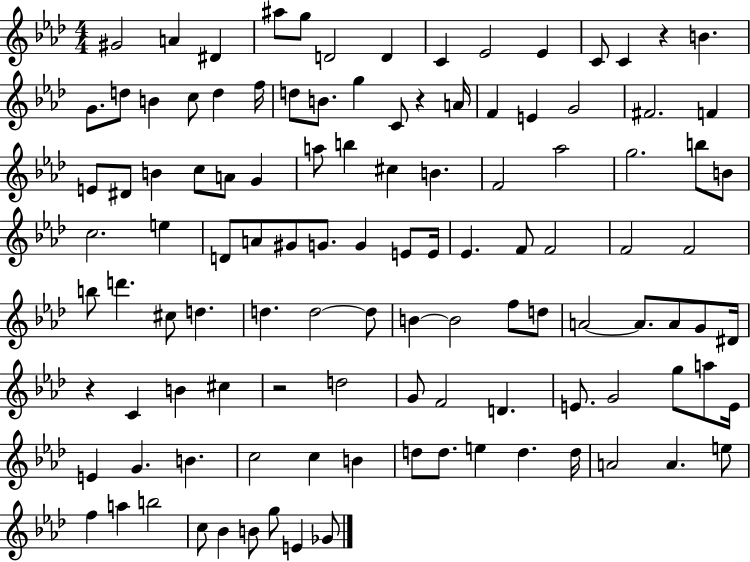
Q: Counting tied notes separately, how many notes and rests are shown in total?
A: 113